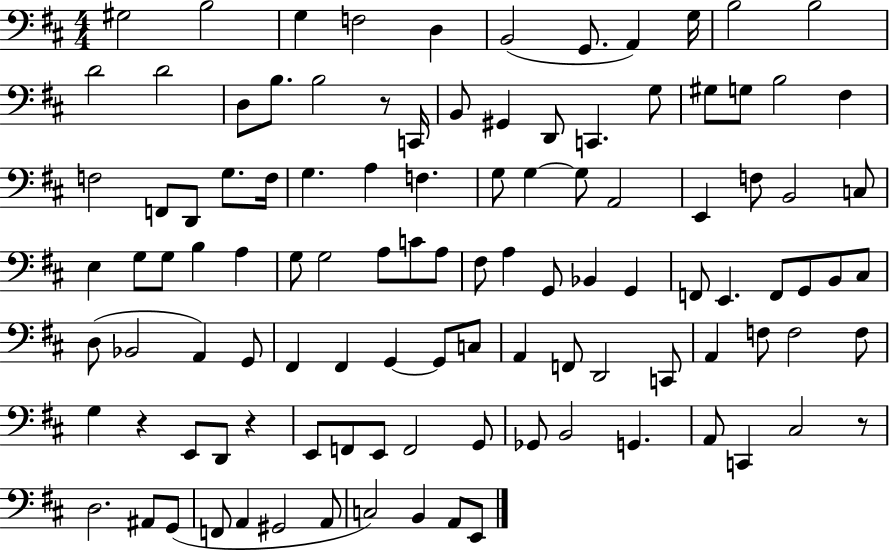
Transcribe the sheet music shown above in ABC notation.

X:1
T:
M:4/4
L:1/8
K:D clef=bass
^G,4 B,4 | G,2 =F,4 D,2 | (B,,4 G,,3/2 A,,2) G,/2 | B,4 B,4 |
D4 D4 | D, B,3/2 B,4 z =C,,/2 | B,, ^G,,2 D,, =C,,3 =G, | ^G, =G, B,4 F,2 |
=F,4 =F,, D,, G,3/2 =F,/2 | G,3 A,2 =F,3 | G, G,2- G, A,,4 | E,,2 =F, B,,4 =C, |
E,2 G, G, B,2 A,2 | G, G,4 A, =C A, | F, A,2 G,, _B,,2 G,,2 | =F,, E,,3 =F,, G,, B,, C, |
(D, _B,,4 A,,2) G,, | F,,2 F,,2 G,,2- G,, =C, | A,,2 =F,, D,,4 =C,, | A,,2 =F, =F,4 =F, |
G,2 z2 E,, D,, z2 | E,, =F,, E,, =F,,4 G,, | _G,, B,,4 =G,,3 | A,, =C,,2 ^C,4 z |
D,6 ^A,, (G,, | =F,, A,,2 ^G,,4 A,, | =C,4) B,,2 A,, E,, |]